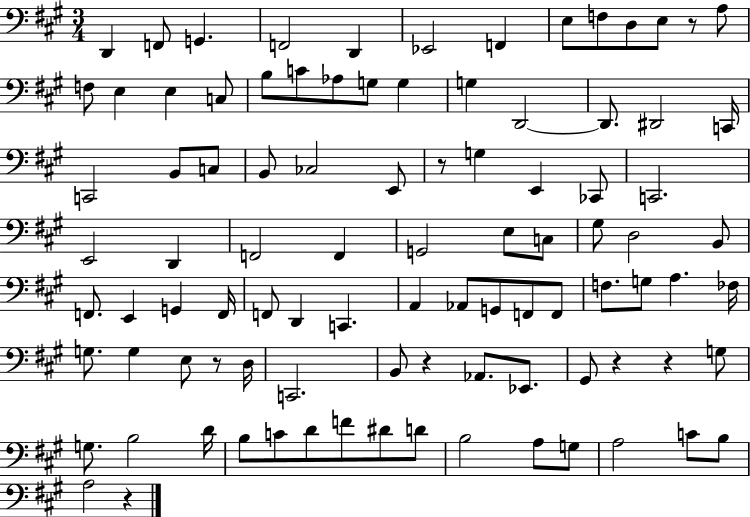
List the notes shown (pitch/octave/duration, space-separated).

D2/q F2/e G2/q. F2/h D2/q Eb2/h F2/q E3/e F3/e D3/e E3/e R/e A3/e F3/e E3/q E3/q C3/e B3/e C4/e Ab3/e G3/e G3/q G3/q D2/h D2/e. D#2/h C2/s C2/h B2/e C3/e B2/e Cb3/h E2/e R/e G3/q E2/q Cb2/e C2/h. E2/h D2/q F2/h F2/q G2/h E3/e C3/e G#3/e D3/h B2/e F2/e. E2/q G2/q F2/s F2/e D2/q C2/q. A2/q Ab2/e G2/e F2/e F2/e F3/e. G3/e A3/q. Fb3/s G3/e. G3/q E3/e R/e D3/s C2/h. B2/e R/q Ab2/e. Eb2/e. G#2/e R/q R/q G3/e G3/e. B3/h D4/s B3/e C4/e D4/e F4/e D#4/e D4/e B3/h A3/e G3/e A3/h C4/e B3/e A3/h R/q